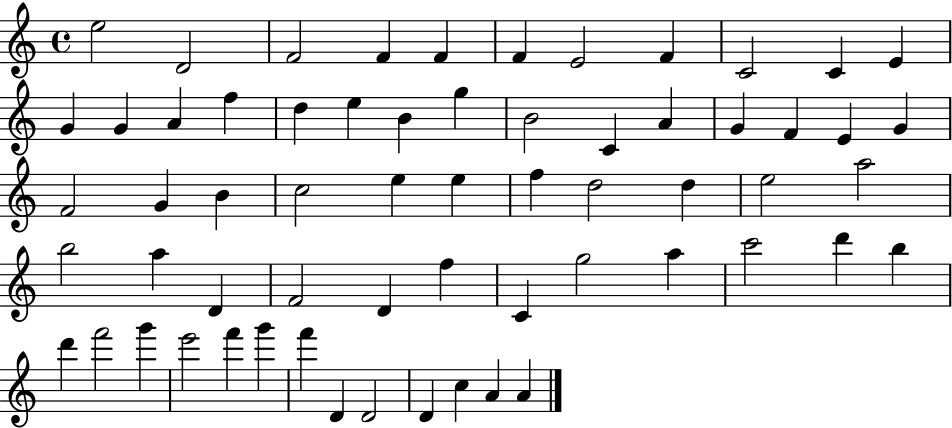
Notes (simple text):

E5/h D4/h F4/h F4/q F4/q F4/q E4/h F4/q C4/h C4/q E4/q G4/q G4/q A4/q F5/q D5/q E5/q B4/q G5/q B4/h C4/q A4/q G4/q F4/q E4/q G4/q F4/h G4/q B4/q C5/h E5/q E5/q F5/q D5/h D5/q E5/h A5/h B5/h A5/q D4/q F4/h D4/q F5/q C4/q G5/h A5/q C6/h D6/q B5/q D6/q F6/h G6/q E6/h F6/q G6/q F6/q D4/q D4/h D4/q C5/q A4/q A4/q